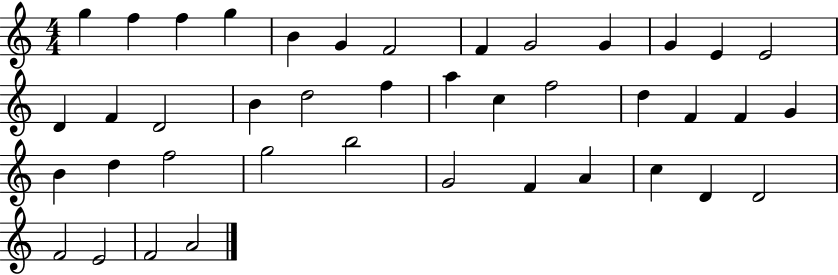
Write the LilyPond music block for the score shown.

{
  \clef treble
  \numericTimeSignature
  \time 4/4
  \key c \major
  g''4 f''4 f''4 g''4 | b'4 g'4 f'2 | f'4 g'2 g'4 | g'4 e'4 e'2 | \break d'4 f'4 d'2 | b'4 d''2 f''4 | a''4 c''4 f''2 | d''4 f'4 f'4 g'4 | \break b'4 d''4 f''2 | g''2 b''2 | g'2 f'4 a'4 | c''4 d'4 d'2 | \break f'2 e'2 | f'2 a'2 | \bar "|."
}